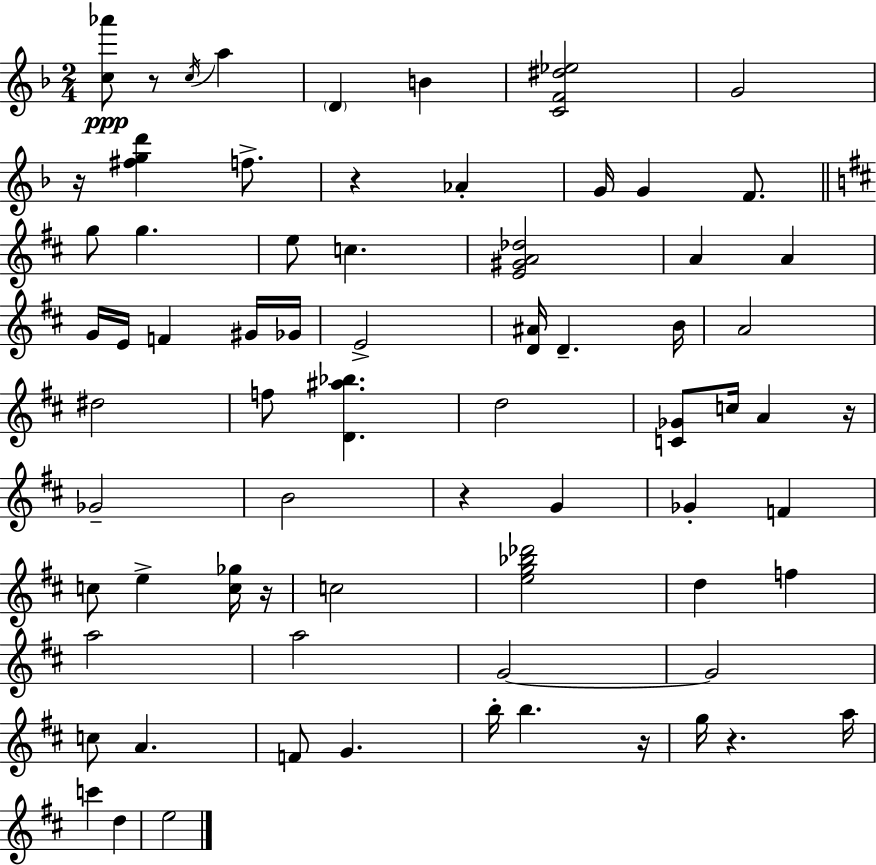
X:1
T:
M:2/4
L:1/8
K:F
!ppp![c_a'] z {/c/2} =a2 | D2 =B2 | [CF^d_e]4 | G4 |
z/2 [^fgd']2 !accent!=f3/2 | z2 ._A2 | G/2 G2 F3/2 ||
K:D
g g3 | e =c3 | [E^GA_d]4 | A2 A2 |
G/2 E/2 =F2 ^G/2 _G/2 | !accent!E4 | [D^A]/2 !tenuto!D3 B/2 | A4 |
^d4 | =f [D^a_b]3 | d4 | [=C_G] =c/2 A2 z/2 |
!tenuto!_G4 | B4 | z2 G2 | ._G2 =F2 |
=c !accent!e2 [=c_g]/2 z/2 | =c4 | [eg_b_d']4 | d2 =f2 |
a4 | a4 | G4- | G4 |
=c A3 | =F G3 | .b/2 b3 z/2 | g/2 z3 a/2 |
=c'2 d2 | e4 |]